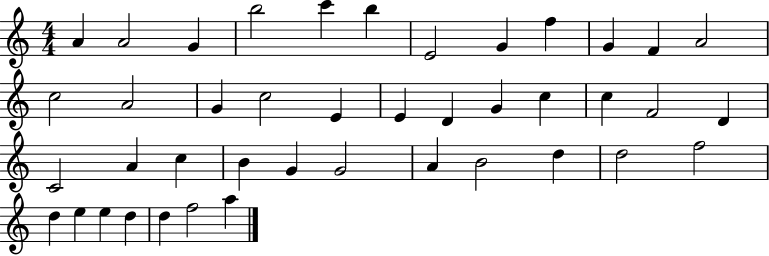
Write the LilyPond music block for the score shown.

{
  \clef treble
  \numericTimeSignature
  \time 4/4
  \key c \major
  a'4 a'2 g'4 | b''2 c'''4 b''4 | e'2 g'4 f''4 | g'4 f'4 a'2 | \break c''2 a'2 | g'4 c''2 e'4 | e'4 d'4 g'4 c''4 | c''4 f'2 d'4 | \break c'2 a'4 c''4 | b'4 g'4 g'2 | a'4 b'2 d''4 | d''2 f''2 | \break d''4 e''4 e''4 d''4 | d''4 f''2 a''4 | \bar "|."
}